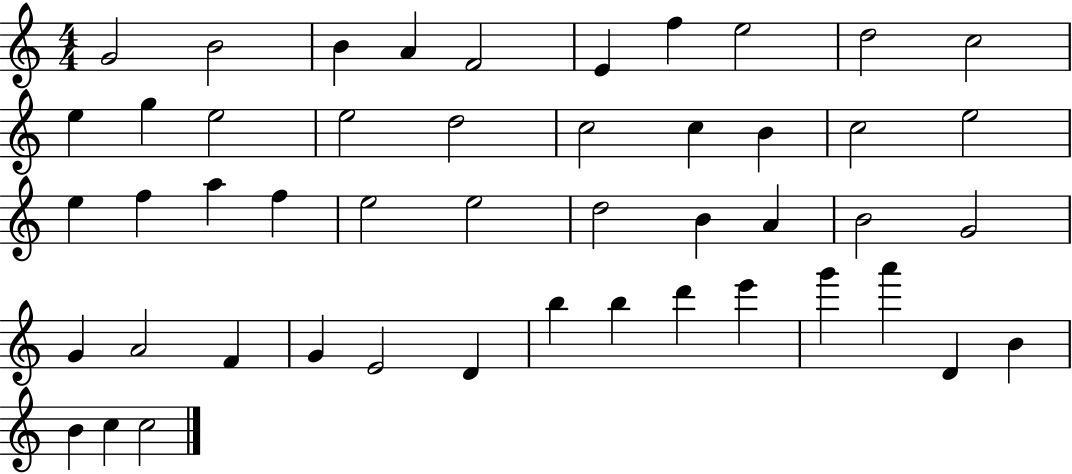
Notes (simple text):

G4/h B4/h B4/q A4/q F4/h E4/q F5/q E5/h D5/h C5/h E5/q G5/q E5/h E5/h D5/h C5/h C5/q B4/q C5/h E5/h E5/q F5/q A5/q F5/q E5/h E5/h D5/h B4/q A4/q B4/h G4/h G4/q A4/h F4/q G4/q E4/h D4/q B5/q B5/q D6/q E6/q G6/q A6/q D4/q B4/q B4/q C5/q C5/h